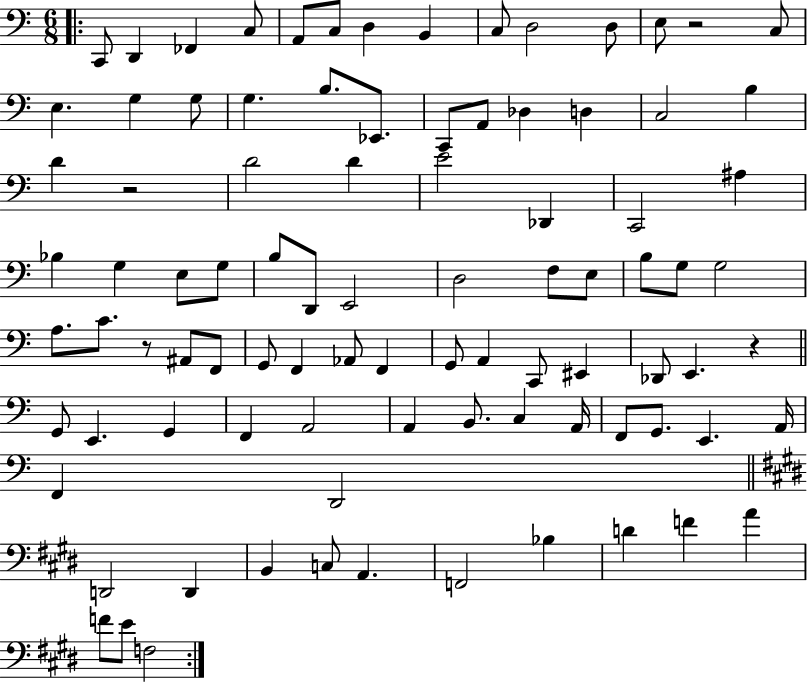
C2/e D2/q Fb2/q C3/e A2/e C3/e D3/q B2/q C3/e D3/h D3/e E3/e R/h C3/e E3/q. G3/q G3/e G3/q. B3/e. Eb2/e. C2/e A2/e Db3/q D3/q C3/h B3/q D4/q R/h D4/h D4/q E4/h Db2/q C2/h A#3/q Bb3/q G3/q E3/e G3/e B3/e D2/e E2/h D3/h F3/e E3/e B3/e G3/e G3/h A3/e. C4/e. R/e A#2/e F2/e G2/e F2/q Ab2/e F2/q G2/e A2/q C2/e E#2/q Db2/e E2/q. R/q G2/e E2/q. G2/q F2/q A2/h A2/q B2/e. C3/q A2/s F2/e G2/e. E2/q. A2/s F2/q D2/h D2/h D2/q B2/q C3/e A2/q. F2/h Bb3/q D4/q F4/q A4/q F4/e E4/e F3/h